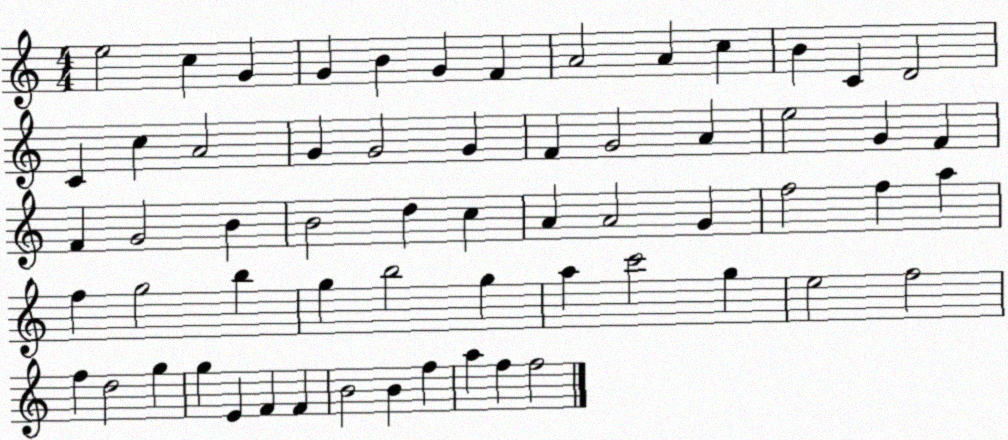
X:1
T:
M:4/4
L:1/8
K:C
e4 c2 G2 | G2 B2 G2 F2 | A4 A2 c2 | B2 C2 D4 |
C2 c2 A4 | G2 G4 G2 | F2 G4 A2 | e4 G2 F2 |
F2 G4 B2 | B4 d2 c2 | A2 A4 G2 | f4 f2 a2 |
f2 g4 b2 | g2 b4 g2 | a2 c'4 g2 | e4 f4 |
f2 d4 g2 | g2 E2 F2 F2 | B4 B2 f2 | a2 f2 f4 |]